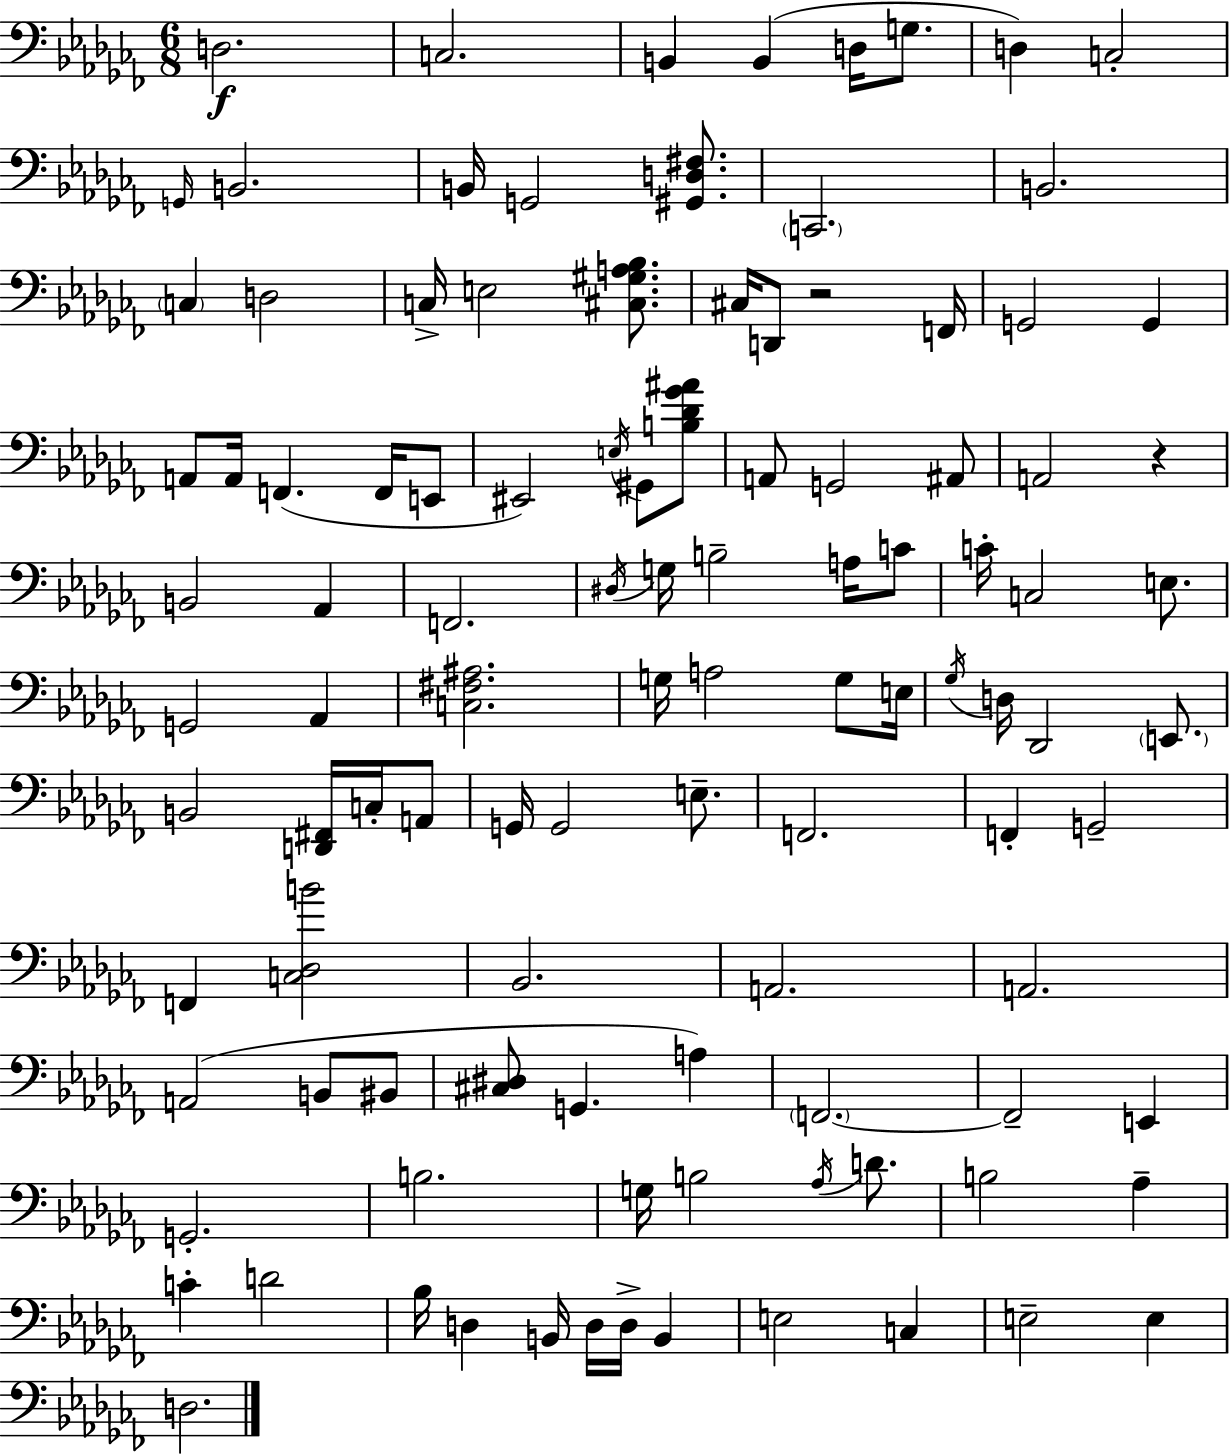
X:1
T:
M:6/8
L:1/8
K:Abm clef=bass
!f!=D,6 | =C,6 | =B,,2 (=B,,2 =D,/2 =G,3/2 | =D,2) .=C,4 |
{=G,,/2} =B,,6 | =B,,/2 =G,,4 [^G,,=D,^F,]3/2 | =C,,6 | =B,,6 |
=C,2 =D,4 | !accent!=C,/2 =E,4 [^C,^G,=A,B,]3/2 | ^C,/2 =D,, z4 =F,,/2 | =G,,4 =G,,2 |
=A,, =A,,/2 (=F,,3 =F,,/2 =E,, | ^E,,4) {/=E,/2} ^G,, [=B,D_G^A] | =A,, =G,,4 ^A,, | =A,,4 z2 |
=B,,4 A,,2 | =F,,6 | {/^D,/2} =G,/2 !tenuto!=B,4 =A,/2 =C | .=C/2 =C,4 =E,3/2 |
=G,,4 A,,2 | [=C,^F,^A,]6 | =G,/2 =A,4 =G, =E,/2 | {/G,/2} =D,/2 _D,,4 =E,,3/2 |
=B,,4 [=D,,^F,,]/2 .=C,/2 =A,, | =G,,/2 =G,,4 !tenuto!=E,3/2 | =F,,6 | .=F,,2 !tenuto!=G,,4 |
=F,,2 [=C,D,=B]4 | B,,6 | =A,,6 | =A,,6 |
(=A,,4 =B,, ^B,, | [^C,^D,] =G,,3 =A,2) | =F,,6- | !tenuto!=F,,4 =E,,2 |
.=G,,6 | =B,6 | =G,/2 =B,4 {/A,/2} =D3/2 | =B,4 !tenuto!A,2 |
.=C2 =D4 | B,/2 =D,2 =B,,/2 =D,/2 !accent!=D,/2 =B,,2 | =E,4 =C,2 | !tenuto!=E,4 =E,2 |
=D,6 |]